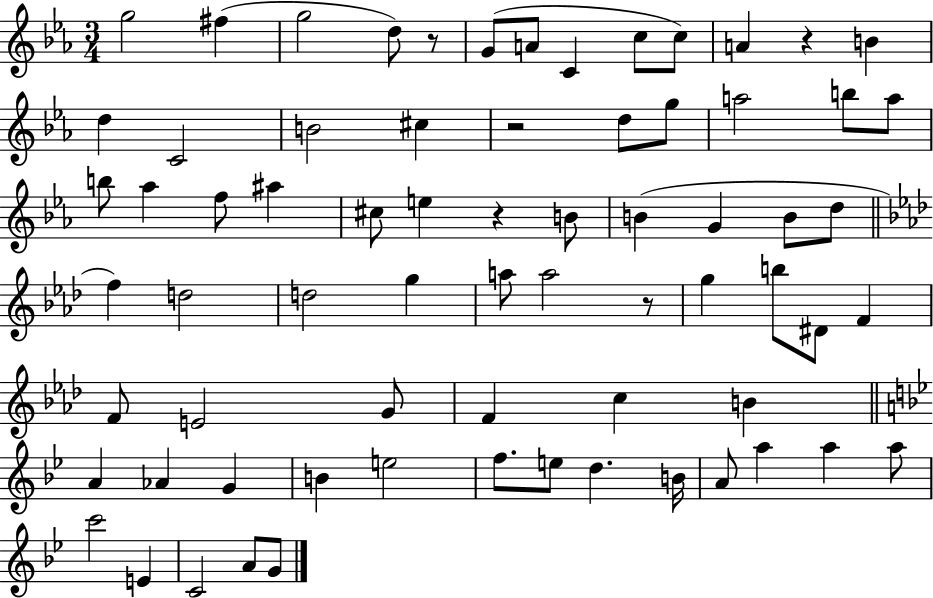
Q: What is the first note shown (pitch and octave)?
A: G5